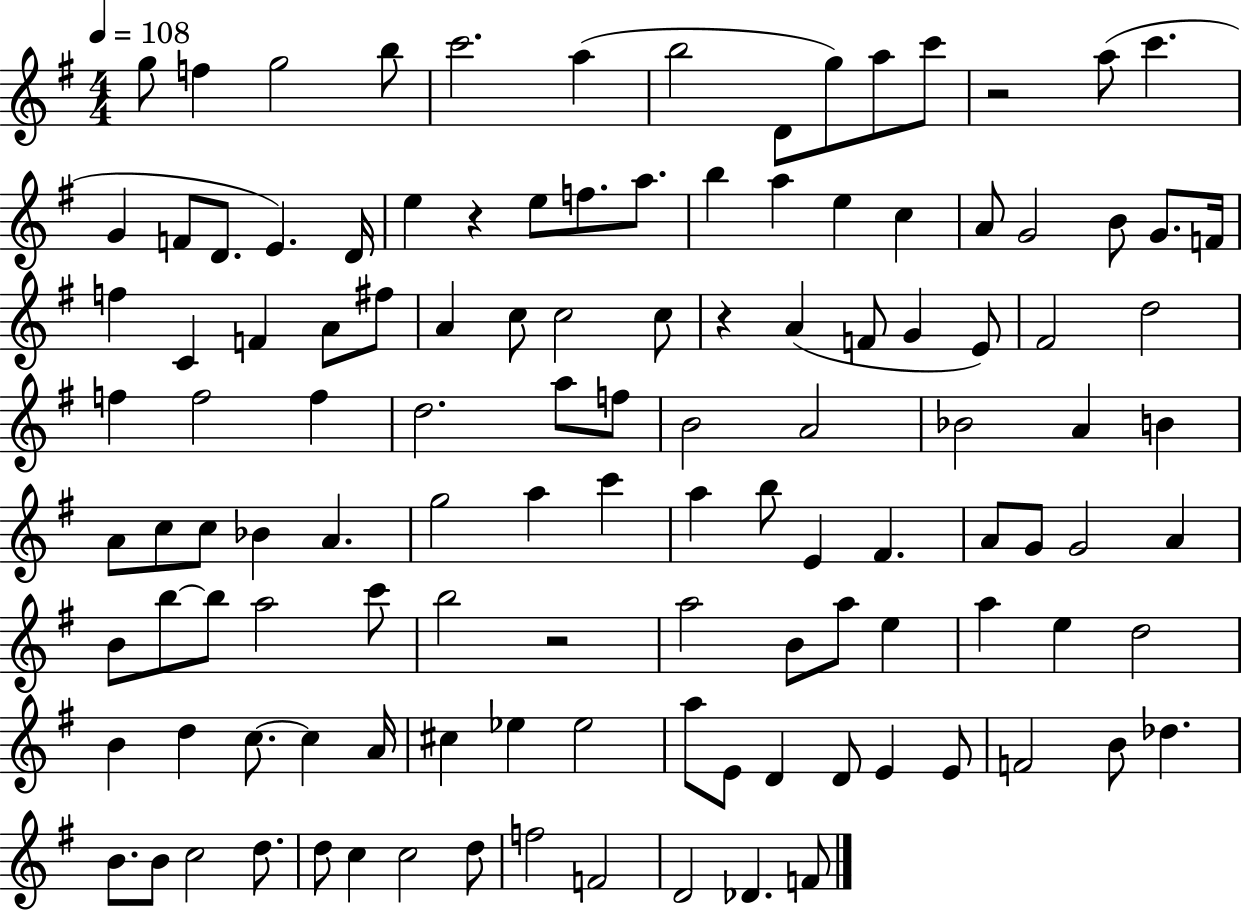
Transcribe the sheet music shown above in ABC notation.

X:1
T:
M:4/4
L:1/8
Q:1/4=108
K:G
g =f2 g4 b | c'6 (a2 | b4 D g) a c' | z4 (a c'3 |
G2 =F D3/2 E3) D/2 | e2 z2 e =f3/2 a3/2 | b2 a2 e2 c2 | A G4 B G3/2 =F/2 |
=f2 C2 =F2 A ^f | A2 c c4 c | z2 (A2 =F G2 E) | F4 d4 |
=f2 =f4 =f2 | d6 a =f | B4 A4 | _B4 A2 =B2 |
A c c _B2 A3 | g4 a2 c'2 | a2 b E2 F3 | A G G4 A2 |
B b- b a4 c' | b4 z4 | a4 B a e2 | a2 e2 d4 |
B2 d2 c3/2- c2 A/2 | ^c2 _e2 _e4 | a E D2 D E2 E | =F4 B _d3 |
B3/2 B c4 d3/2 | d c2 c4 d | =f4 =F4 | D4 _D3 =F |]